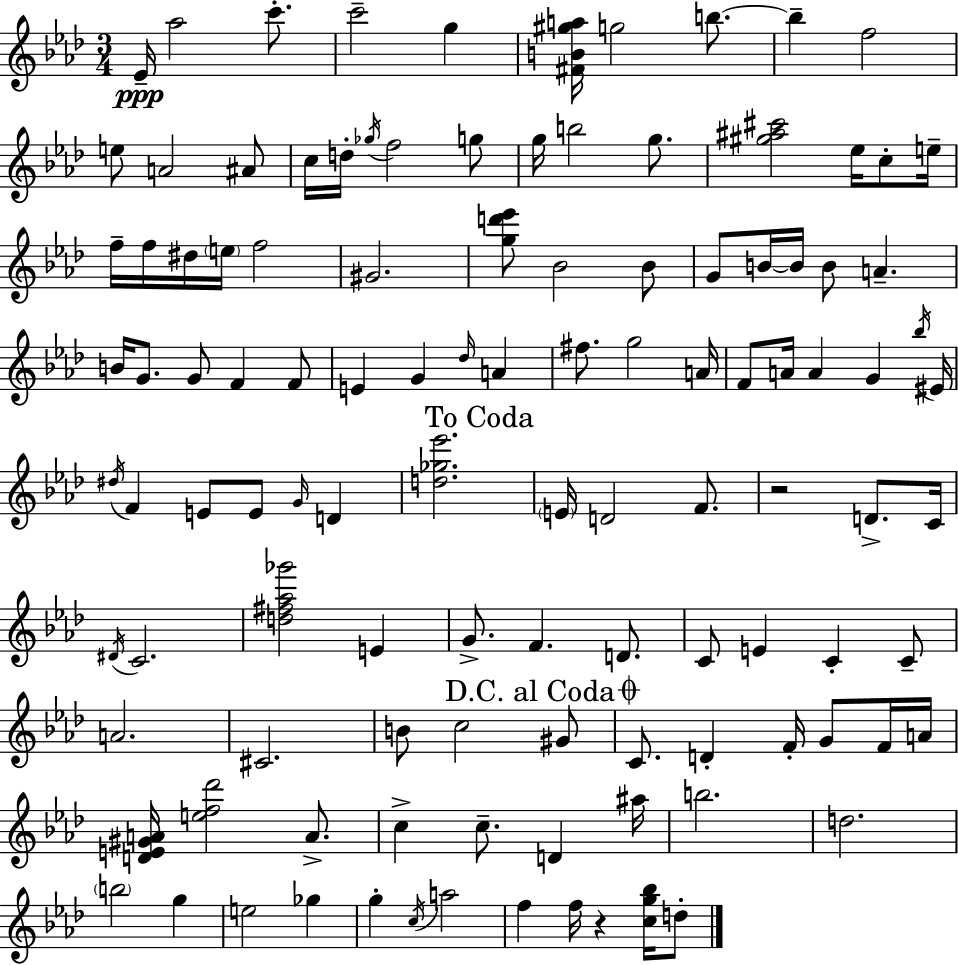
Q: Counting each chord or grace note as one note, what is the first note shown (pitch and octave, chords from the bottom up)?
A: Eb4